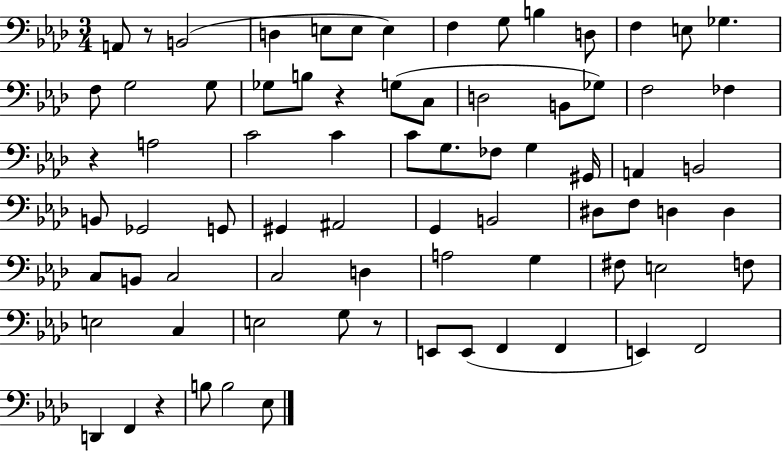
A2/e R/e B2/h D3/q E3/e E3/e E3/q F3/q G3/e B3/q D3/e F3/q E3/e Gb3/q. F3/e G3/h G3/e Gb3/e B3/e R/q G3/e C3/e D3/h B2/e Gb3/e F3/h Fb3/q R/q A3/h C4/h C4/q C4/e G3/e. Fb3/e G3/q G#2/s A2/q B2/h B2/e Gb2/h G2/e G#2/q A#2/h G2/q B2/h D#3/e F3/e D3/q D3/q C3/e B2/e C3/h C3/h D3/q A3/h G3/q F#3/e E3/h F3/e E3/h C3/q E3/h G3/e R/e E2/e E2/e F2/q F2/q E2/q F2/h D2/q F2/q R/q B3/e B3/h Eb3/e